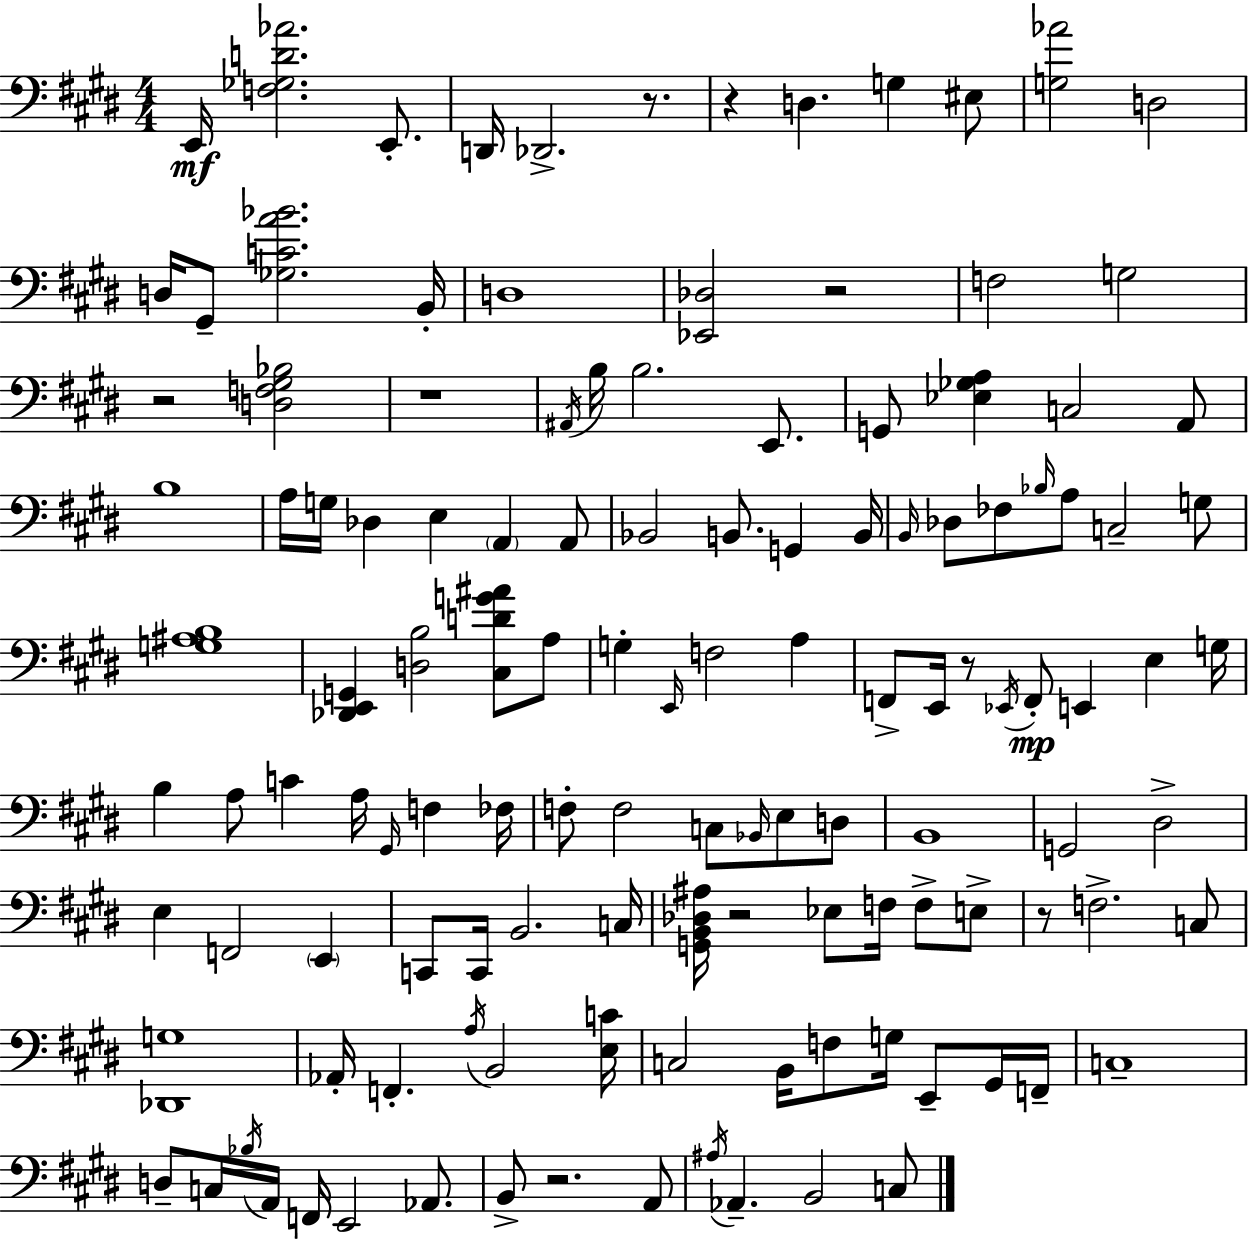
X:1
T:
M:4/4
L:1/8
K:E clef=bass
!mf!E,,/2 [=F,_G,=D_A]6 .E,,3/2 | =D,,/2 !accent!_D,,6 z3/2 | z2 =D,3 =G,2 ^E, | [=G,_A]4 =D,4 |
=D,/2 !tenuto!G,, [_G,=CA_B]6 .=B,,/2 | =D,8 | [_E,,_D,]4 z4 | =F,4 =G,4 |
z4 [=D,=F,G,_B,]4 | z8 | {/^A,,/2} B,/2 B,6 E,,3/2 | =G,, [_E,_G,A,]2 =C,4 A,, |
B,8 | A,/2 =G,/2 _D,2 E,2 A,,2 A,, | _B,,4 =B,,3/2 =G,,2 =B,,/2 | {B,,/2} _D, _F, {_B,/2} A, !tenuto!=C,4 =G, |
[=G,^A,B,]8 | [_D,,E,,=G,,]2 [=D,B,]4 [C,=D=G^A] =A, | .=G,2 {E,,/2} =F,4 A,2 | !accent!=F,, E,,/2 z {/_E,,/2} !mp!.=F,, =E,,2 =E,2 =G,/2 |
B,2 A, =C2 A,/2 {G,,/2} =F,2 _F,/2 | .=F, =F,4 =C, {_B,,/2} E, =D, | B,,8 | =G,,4 !accent!D,4 |
E,2 =F,,4 E,,2 | =C,, =C,,/2 B,,6 =C,/2 | [=G,,B,,_D,^A,]/2 z4 _E, =F,/2 !accent!=F, !accent!=E, | z !accent!=F,6 =C, |
[_D,,=G,]8 | ._A,,/2 .=F,,3 {/=A,/2} B,,4 [E,=C]/2 | =C,4 B,,/2 =F, =G,/2 !tenuto!E,, ^G,,/2 !tenuto!=F,,/2 | !tenuto!=C,8 |
!tenuto!=D, =C,/2 {/_B,/2} A,,/2 =F,,/2 E,,4 _A,,3/2 | !accent!B,, z6 A,, | {/^A,/2} !tenuto!_A,,3 B,,4 =C, |]